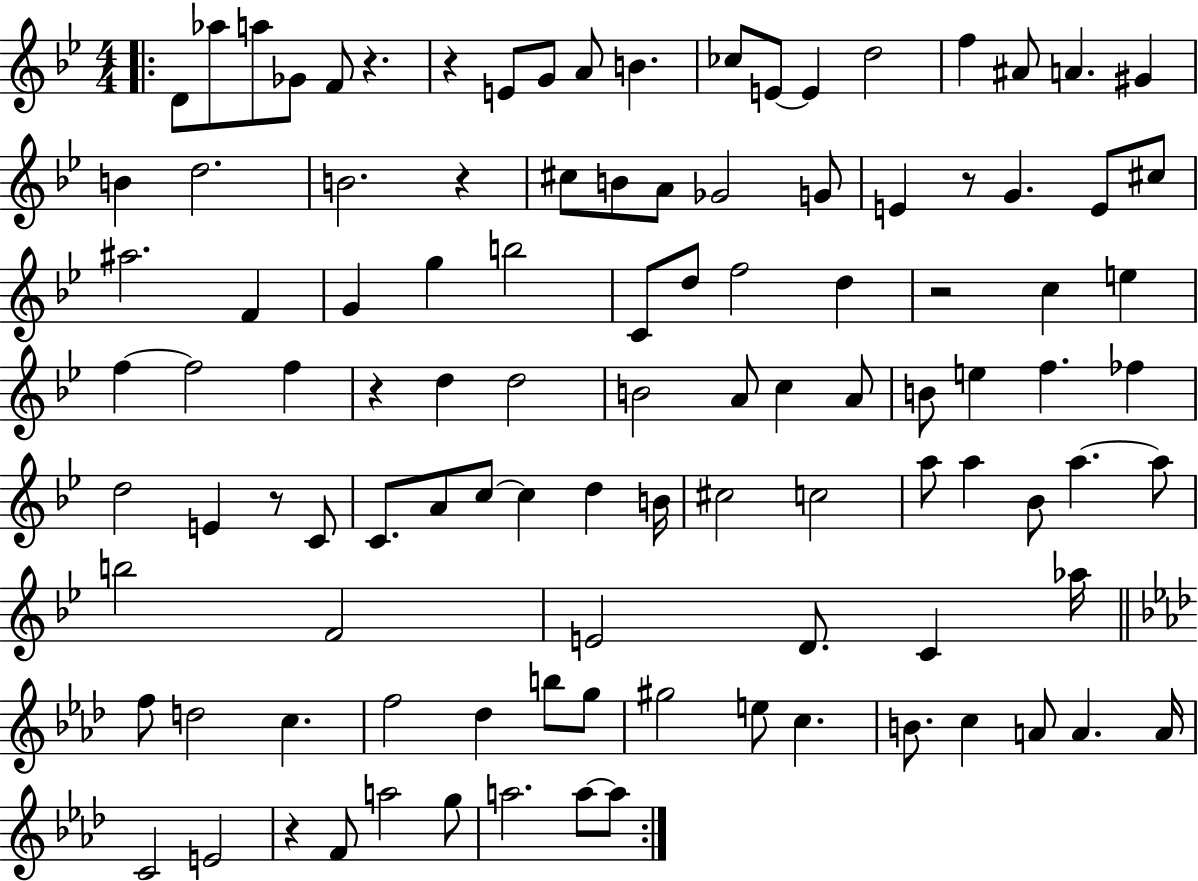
D4/e Ab5/e A5/e Gb4/e F4/e R/q. R/q E4/e G4/e A4/e B4/q. Cb5/e E4/e E4/q D5/h F5/q A#4/e A4/q. G#4/q B4/q D5/h. B4/h. R/q C#5/e B4/e A4/e Gb4/h G4/e E4/q R/e G4/q. E4/e C#5/e A#5/h. F4/q G4/q G5/q B5/h C4/e D5/e F5/h D5/q R/h C5/q E5/q F5/q F5/h F5/q R/q D5/q D5/h B4/h A4/e C5/q A4/e B4/e E5/q F5/q. Fb5/q D5/h E4/q R/e C4/e C4/e. A4/e C5/e C5/q D5/q B4/s C#5/h C5/h A5/e A5/q Bb4/e A5/q. A5/e B5/h F4/h E4/h D4/e. C4/q Ab5/s F5/e D5/h C5/q. F5/h Db5/q B5/e G5/e G#5/h E5/e C5/q. B4/e. C5/q A4/e A4/q. A4/s C4/h E4/h R/q F4/e A5/h G5/e A5/h. A5/e A5/e